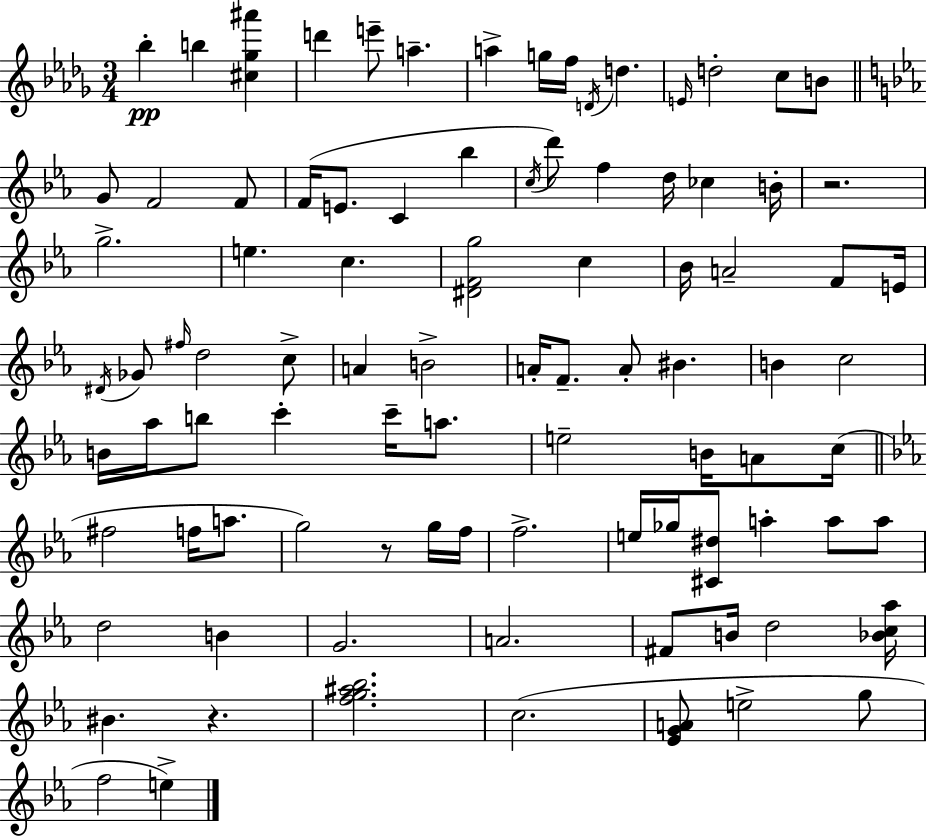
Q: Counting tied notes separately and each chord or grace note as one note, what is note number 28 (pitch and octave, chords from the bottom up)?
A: B4